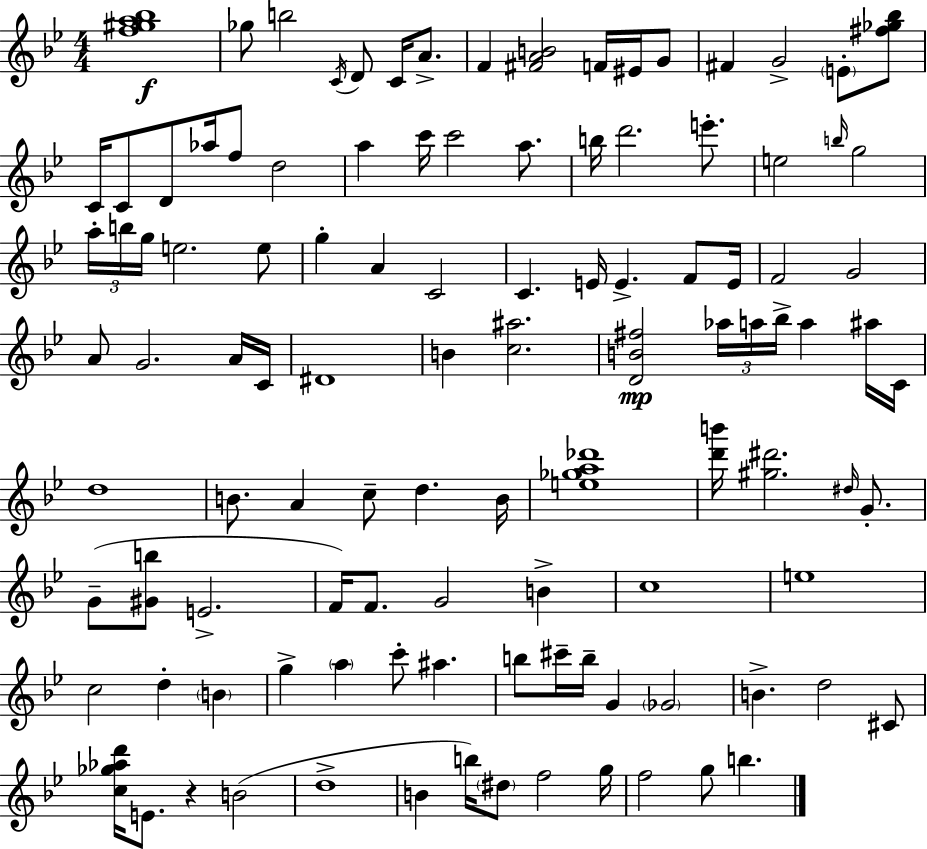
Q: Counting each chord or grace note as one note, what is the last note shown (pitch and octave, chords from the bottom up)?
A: B5